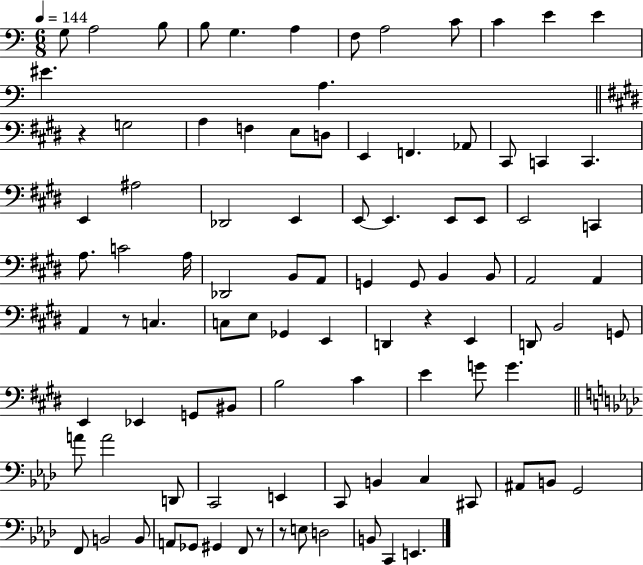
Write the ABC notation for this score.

X:1
T:
M:6/8
L:1/8
Q:1/4=144
K:C clef=bass
G, A,4 B, | B, G,3 A,2 | F, A,4 C | C2 E2 E2 |
^E3 A,3 ||
K:E clef=bass
z2 =G,4 | A,2 =F,2 E, =D, | E,,2 =F,,3 _A,, | C,, =C,,2 =C,,3 |
E,,2 ^A,4 | _D,,4 E,,2 | E,,- E,,3 E,, E,, | E,,4 =C,,2 |
A,3/2 =C4 A,/2 | _D,,4 B,, A,, | =G,,2 =G,, B,,2 B,, | A,,4 A,,2 |
A,,2 z =C,3 | =C, E, _G,,2 E,,2 | =D,,2 z2 E,,2 | =D,, B,,4 =G,, |
E,,2 _E,,2 =G,, ^B,, | B,4 C2 | E2 =G =G3 ||
K:Fm clef=bass
=A =A4 =D,, | C,,4 =E,,2 | C,, =B,,2 C,2 ^C,, | ^A,, =B,, G,,4 |
F,, =B,,4 =B,, | =A,, _G,, ^G,,2 F,, z | z =E, =D,4 | =B,, C,,2 =E,,3 |]